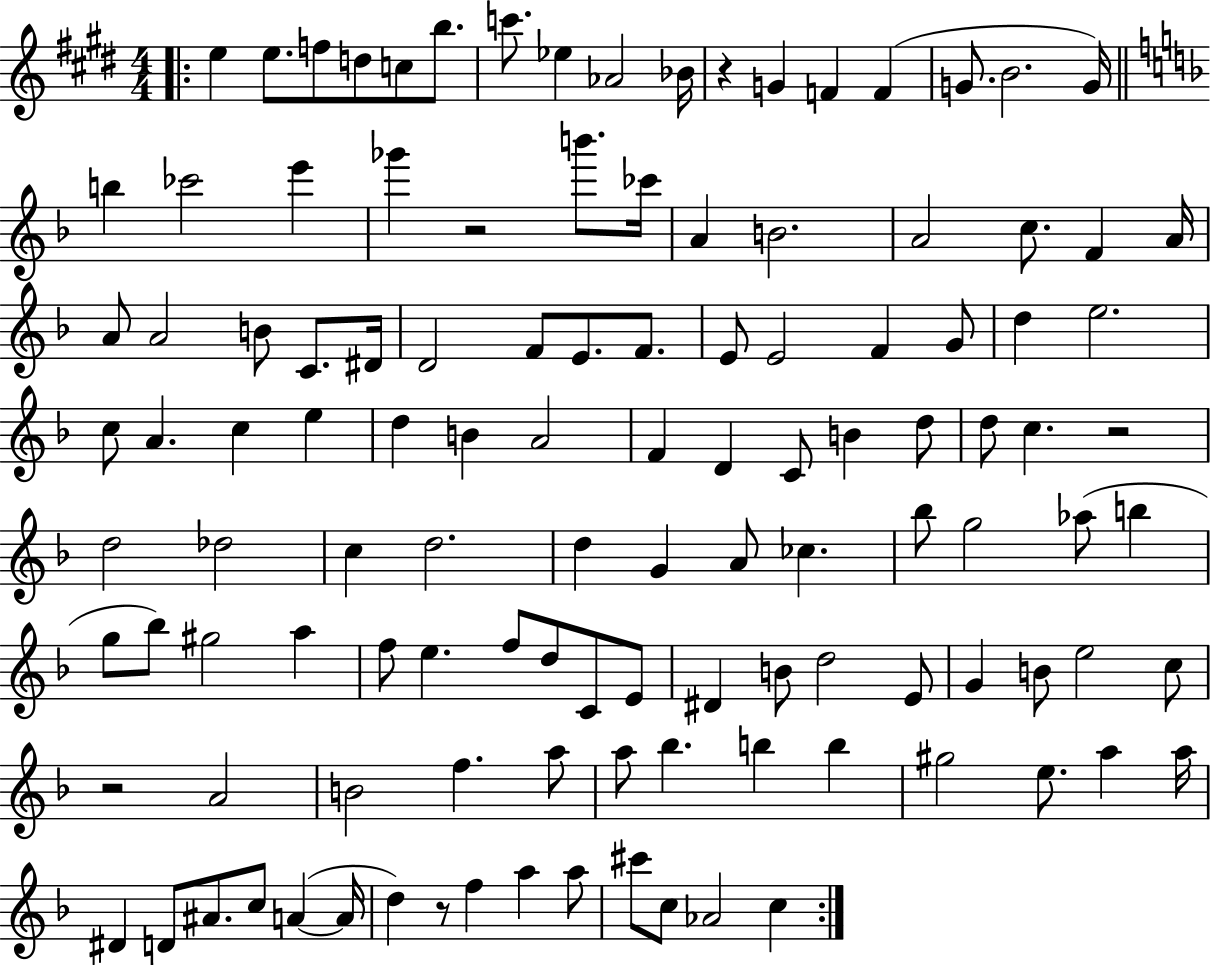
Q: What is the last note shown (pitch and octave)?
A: C5